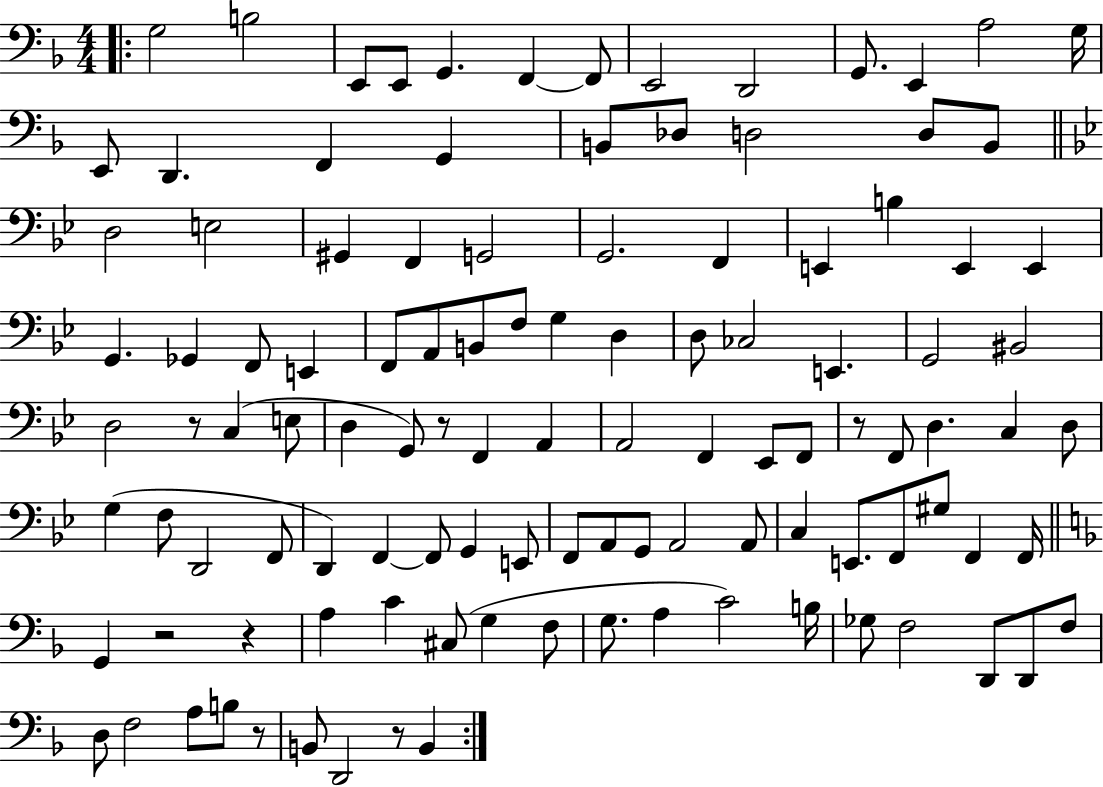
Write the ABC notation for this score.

X:1
T:
M:4/4
L:1/8
K:F clef=bass
|: G,4 =B,4 | E,, E,, G,,3 F,,2- F,, | E,,4 D,,4 | G,,3/2 E,,2 A,4 G,/2 |
E,, D,,3 F,,2 G,,2 | =B,, _D, =D,4 =D, =B,, ||
K:Bb clef=bass
D,4 =E,4 | ^G,,2 F,,2 =G,,4 | G,,6 F,,2 | =E,,2 =B,2 =E,,2 =E,,2 |
G,,3 _G,,2 F,, =E,,2 | F,, A,, =B,, F, G,2 D,2 | D, _C,4 =E,,3 | G,,4 ^B,,4 |
D,4 z (C,2 =E, | D,2 G,,) z F,,2 A,,2 | A,,4 F,,2 E,, F,, | z F,, D,3 C,2 D, |
(G,2 F, D,,4 F,, | D,,2) F,,2- F,, G,,2 =E,, | F,, A,, G,, A,,4 A,, | C,2 =E,,3/2 F,, ^G, F,,2 F,,/2 ||
K:F clef=bass
G,,2 z4 z2 | A,2 C2 (^C, G,2 F, | G,3/2 A,2 C4) =B,/2 | _G, F,4 D,, D,, F, |
D, F,4 A, =B, z | =B,, D,,4 z =B,,2 :|